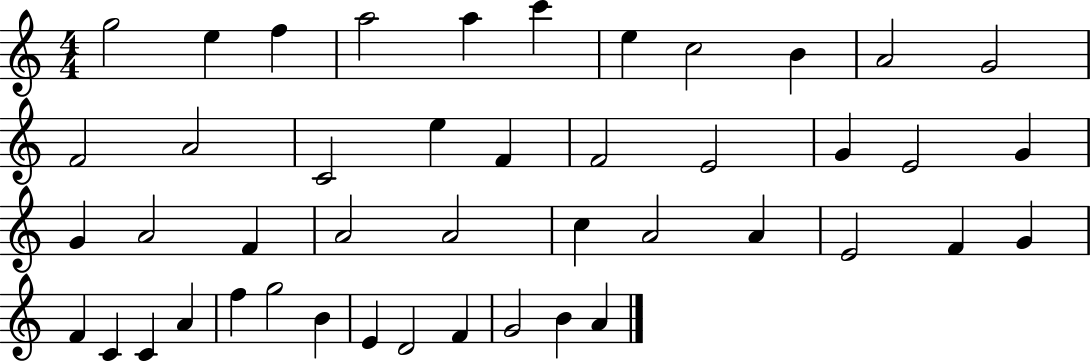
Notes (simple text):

G5/h E5/q F5/q A5/h A5/q C6/q E5/q C5/h B4/q A4/h G4/h F4/h A4/h C4/h E5/q F4/q F4/h E4/h G4/q E4/h G4/q G4/q A4/h F4/q A4/h A4/h C5/q A4/h A4/q E4/h F4/q G4/q F4/q C4/q C4/q A4/q F5/q G5/h B4/q E4/q D4/h F4/q G4/h B4/q A4/q